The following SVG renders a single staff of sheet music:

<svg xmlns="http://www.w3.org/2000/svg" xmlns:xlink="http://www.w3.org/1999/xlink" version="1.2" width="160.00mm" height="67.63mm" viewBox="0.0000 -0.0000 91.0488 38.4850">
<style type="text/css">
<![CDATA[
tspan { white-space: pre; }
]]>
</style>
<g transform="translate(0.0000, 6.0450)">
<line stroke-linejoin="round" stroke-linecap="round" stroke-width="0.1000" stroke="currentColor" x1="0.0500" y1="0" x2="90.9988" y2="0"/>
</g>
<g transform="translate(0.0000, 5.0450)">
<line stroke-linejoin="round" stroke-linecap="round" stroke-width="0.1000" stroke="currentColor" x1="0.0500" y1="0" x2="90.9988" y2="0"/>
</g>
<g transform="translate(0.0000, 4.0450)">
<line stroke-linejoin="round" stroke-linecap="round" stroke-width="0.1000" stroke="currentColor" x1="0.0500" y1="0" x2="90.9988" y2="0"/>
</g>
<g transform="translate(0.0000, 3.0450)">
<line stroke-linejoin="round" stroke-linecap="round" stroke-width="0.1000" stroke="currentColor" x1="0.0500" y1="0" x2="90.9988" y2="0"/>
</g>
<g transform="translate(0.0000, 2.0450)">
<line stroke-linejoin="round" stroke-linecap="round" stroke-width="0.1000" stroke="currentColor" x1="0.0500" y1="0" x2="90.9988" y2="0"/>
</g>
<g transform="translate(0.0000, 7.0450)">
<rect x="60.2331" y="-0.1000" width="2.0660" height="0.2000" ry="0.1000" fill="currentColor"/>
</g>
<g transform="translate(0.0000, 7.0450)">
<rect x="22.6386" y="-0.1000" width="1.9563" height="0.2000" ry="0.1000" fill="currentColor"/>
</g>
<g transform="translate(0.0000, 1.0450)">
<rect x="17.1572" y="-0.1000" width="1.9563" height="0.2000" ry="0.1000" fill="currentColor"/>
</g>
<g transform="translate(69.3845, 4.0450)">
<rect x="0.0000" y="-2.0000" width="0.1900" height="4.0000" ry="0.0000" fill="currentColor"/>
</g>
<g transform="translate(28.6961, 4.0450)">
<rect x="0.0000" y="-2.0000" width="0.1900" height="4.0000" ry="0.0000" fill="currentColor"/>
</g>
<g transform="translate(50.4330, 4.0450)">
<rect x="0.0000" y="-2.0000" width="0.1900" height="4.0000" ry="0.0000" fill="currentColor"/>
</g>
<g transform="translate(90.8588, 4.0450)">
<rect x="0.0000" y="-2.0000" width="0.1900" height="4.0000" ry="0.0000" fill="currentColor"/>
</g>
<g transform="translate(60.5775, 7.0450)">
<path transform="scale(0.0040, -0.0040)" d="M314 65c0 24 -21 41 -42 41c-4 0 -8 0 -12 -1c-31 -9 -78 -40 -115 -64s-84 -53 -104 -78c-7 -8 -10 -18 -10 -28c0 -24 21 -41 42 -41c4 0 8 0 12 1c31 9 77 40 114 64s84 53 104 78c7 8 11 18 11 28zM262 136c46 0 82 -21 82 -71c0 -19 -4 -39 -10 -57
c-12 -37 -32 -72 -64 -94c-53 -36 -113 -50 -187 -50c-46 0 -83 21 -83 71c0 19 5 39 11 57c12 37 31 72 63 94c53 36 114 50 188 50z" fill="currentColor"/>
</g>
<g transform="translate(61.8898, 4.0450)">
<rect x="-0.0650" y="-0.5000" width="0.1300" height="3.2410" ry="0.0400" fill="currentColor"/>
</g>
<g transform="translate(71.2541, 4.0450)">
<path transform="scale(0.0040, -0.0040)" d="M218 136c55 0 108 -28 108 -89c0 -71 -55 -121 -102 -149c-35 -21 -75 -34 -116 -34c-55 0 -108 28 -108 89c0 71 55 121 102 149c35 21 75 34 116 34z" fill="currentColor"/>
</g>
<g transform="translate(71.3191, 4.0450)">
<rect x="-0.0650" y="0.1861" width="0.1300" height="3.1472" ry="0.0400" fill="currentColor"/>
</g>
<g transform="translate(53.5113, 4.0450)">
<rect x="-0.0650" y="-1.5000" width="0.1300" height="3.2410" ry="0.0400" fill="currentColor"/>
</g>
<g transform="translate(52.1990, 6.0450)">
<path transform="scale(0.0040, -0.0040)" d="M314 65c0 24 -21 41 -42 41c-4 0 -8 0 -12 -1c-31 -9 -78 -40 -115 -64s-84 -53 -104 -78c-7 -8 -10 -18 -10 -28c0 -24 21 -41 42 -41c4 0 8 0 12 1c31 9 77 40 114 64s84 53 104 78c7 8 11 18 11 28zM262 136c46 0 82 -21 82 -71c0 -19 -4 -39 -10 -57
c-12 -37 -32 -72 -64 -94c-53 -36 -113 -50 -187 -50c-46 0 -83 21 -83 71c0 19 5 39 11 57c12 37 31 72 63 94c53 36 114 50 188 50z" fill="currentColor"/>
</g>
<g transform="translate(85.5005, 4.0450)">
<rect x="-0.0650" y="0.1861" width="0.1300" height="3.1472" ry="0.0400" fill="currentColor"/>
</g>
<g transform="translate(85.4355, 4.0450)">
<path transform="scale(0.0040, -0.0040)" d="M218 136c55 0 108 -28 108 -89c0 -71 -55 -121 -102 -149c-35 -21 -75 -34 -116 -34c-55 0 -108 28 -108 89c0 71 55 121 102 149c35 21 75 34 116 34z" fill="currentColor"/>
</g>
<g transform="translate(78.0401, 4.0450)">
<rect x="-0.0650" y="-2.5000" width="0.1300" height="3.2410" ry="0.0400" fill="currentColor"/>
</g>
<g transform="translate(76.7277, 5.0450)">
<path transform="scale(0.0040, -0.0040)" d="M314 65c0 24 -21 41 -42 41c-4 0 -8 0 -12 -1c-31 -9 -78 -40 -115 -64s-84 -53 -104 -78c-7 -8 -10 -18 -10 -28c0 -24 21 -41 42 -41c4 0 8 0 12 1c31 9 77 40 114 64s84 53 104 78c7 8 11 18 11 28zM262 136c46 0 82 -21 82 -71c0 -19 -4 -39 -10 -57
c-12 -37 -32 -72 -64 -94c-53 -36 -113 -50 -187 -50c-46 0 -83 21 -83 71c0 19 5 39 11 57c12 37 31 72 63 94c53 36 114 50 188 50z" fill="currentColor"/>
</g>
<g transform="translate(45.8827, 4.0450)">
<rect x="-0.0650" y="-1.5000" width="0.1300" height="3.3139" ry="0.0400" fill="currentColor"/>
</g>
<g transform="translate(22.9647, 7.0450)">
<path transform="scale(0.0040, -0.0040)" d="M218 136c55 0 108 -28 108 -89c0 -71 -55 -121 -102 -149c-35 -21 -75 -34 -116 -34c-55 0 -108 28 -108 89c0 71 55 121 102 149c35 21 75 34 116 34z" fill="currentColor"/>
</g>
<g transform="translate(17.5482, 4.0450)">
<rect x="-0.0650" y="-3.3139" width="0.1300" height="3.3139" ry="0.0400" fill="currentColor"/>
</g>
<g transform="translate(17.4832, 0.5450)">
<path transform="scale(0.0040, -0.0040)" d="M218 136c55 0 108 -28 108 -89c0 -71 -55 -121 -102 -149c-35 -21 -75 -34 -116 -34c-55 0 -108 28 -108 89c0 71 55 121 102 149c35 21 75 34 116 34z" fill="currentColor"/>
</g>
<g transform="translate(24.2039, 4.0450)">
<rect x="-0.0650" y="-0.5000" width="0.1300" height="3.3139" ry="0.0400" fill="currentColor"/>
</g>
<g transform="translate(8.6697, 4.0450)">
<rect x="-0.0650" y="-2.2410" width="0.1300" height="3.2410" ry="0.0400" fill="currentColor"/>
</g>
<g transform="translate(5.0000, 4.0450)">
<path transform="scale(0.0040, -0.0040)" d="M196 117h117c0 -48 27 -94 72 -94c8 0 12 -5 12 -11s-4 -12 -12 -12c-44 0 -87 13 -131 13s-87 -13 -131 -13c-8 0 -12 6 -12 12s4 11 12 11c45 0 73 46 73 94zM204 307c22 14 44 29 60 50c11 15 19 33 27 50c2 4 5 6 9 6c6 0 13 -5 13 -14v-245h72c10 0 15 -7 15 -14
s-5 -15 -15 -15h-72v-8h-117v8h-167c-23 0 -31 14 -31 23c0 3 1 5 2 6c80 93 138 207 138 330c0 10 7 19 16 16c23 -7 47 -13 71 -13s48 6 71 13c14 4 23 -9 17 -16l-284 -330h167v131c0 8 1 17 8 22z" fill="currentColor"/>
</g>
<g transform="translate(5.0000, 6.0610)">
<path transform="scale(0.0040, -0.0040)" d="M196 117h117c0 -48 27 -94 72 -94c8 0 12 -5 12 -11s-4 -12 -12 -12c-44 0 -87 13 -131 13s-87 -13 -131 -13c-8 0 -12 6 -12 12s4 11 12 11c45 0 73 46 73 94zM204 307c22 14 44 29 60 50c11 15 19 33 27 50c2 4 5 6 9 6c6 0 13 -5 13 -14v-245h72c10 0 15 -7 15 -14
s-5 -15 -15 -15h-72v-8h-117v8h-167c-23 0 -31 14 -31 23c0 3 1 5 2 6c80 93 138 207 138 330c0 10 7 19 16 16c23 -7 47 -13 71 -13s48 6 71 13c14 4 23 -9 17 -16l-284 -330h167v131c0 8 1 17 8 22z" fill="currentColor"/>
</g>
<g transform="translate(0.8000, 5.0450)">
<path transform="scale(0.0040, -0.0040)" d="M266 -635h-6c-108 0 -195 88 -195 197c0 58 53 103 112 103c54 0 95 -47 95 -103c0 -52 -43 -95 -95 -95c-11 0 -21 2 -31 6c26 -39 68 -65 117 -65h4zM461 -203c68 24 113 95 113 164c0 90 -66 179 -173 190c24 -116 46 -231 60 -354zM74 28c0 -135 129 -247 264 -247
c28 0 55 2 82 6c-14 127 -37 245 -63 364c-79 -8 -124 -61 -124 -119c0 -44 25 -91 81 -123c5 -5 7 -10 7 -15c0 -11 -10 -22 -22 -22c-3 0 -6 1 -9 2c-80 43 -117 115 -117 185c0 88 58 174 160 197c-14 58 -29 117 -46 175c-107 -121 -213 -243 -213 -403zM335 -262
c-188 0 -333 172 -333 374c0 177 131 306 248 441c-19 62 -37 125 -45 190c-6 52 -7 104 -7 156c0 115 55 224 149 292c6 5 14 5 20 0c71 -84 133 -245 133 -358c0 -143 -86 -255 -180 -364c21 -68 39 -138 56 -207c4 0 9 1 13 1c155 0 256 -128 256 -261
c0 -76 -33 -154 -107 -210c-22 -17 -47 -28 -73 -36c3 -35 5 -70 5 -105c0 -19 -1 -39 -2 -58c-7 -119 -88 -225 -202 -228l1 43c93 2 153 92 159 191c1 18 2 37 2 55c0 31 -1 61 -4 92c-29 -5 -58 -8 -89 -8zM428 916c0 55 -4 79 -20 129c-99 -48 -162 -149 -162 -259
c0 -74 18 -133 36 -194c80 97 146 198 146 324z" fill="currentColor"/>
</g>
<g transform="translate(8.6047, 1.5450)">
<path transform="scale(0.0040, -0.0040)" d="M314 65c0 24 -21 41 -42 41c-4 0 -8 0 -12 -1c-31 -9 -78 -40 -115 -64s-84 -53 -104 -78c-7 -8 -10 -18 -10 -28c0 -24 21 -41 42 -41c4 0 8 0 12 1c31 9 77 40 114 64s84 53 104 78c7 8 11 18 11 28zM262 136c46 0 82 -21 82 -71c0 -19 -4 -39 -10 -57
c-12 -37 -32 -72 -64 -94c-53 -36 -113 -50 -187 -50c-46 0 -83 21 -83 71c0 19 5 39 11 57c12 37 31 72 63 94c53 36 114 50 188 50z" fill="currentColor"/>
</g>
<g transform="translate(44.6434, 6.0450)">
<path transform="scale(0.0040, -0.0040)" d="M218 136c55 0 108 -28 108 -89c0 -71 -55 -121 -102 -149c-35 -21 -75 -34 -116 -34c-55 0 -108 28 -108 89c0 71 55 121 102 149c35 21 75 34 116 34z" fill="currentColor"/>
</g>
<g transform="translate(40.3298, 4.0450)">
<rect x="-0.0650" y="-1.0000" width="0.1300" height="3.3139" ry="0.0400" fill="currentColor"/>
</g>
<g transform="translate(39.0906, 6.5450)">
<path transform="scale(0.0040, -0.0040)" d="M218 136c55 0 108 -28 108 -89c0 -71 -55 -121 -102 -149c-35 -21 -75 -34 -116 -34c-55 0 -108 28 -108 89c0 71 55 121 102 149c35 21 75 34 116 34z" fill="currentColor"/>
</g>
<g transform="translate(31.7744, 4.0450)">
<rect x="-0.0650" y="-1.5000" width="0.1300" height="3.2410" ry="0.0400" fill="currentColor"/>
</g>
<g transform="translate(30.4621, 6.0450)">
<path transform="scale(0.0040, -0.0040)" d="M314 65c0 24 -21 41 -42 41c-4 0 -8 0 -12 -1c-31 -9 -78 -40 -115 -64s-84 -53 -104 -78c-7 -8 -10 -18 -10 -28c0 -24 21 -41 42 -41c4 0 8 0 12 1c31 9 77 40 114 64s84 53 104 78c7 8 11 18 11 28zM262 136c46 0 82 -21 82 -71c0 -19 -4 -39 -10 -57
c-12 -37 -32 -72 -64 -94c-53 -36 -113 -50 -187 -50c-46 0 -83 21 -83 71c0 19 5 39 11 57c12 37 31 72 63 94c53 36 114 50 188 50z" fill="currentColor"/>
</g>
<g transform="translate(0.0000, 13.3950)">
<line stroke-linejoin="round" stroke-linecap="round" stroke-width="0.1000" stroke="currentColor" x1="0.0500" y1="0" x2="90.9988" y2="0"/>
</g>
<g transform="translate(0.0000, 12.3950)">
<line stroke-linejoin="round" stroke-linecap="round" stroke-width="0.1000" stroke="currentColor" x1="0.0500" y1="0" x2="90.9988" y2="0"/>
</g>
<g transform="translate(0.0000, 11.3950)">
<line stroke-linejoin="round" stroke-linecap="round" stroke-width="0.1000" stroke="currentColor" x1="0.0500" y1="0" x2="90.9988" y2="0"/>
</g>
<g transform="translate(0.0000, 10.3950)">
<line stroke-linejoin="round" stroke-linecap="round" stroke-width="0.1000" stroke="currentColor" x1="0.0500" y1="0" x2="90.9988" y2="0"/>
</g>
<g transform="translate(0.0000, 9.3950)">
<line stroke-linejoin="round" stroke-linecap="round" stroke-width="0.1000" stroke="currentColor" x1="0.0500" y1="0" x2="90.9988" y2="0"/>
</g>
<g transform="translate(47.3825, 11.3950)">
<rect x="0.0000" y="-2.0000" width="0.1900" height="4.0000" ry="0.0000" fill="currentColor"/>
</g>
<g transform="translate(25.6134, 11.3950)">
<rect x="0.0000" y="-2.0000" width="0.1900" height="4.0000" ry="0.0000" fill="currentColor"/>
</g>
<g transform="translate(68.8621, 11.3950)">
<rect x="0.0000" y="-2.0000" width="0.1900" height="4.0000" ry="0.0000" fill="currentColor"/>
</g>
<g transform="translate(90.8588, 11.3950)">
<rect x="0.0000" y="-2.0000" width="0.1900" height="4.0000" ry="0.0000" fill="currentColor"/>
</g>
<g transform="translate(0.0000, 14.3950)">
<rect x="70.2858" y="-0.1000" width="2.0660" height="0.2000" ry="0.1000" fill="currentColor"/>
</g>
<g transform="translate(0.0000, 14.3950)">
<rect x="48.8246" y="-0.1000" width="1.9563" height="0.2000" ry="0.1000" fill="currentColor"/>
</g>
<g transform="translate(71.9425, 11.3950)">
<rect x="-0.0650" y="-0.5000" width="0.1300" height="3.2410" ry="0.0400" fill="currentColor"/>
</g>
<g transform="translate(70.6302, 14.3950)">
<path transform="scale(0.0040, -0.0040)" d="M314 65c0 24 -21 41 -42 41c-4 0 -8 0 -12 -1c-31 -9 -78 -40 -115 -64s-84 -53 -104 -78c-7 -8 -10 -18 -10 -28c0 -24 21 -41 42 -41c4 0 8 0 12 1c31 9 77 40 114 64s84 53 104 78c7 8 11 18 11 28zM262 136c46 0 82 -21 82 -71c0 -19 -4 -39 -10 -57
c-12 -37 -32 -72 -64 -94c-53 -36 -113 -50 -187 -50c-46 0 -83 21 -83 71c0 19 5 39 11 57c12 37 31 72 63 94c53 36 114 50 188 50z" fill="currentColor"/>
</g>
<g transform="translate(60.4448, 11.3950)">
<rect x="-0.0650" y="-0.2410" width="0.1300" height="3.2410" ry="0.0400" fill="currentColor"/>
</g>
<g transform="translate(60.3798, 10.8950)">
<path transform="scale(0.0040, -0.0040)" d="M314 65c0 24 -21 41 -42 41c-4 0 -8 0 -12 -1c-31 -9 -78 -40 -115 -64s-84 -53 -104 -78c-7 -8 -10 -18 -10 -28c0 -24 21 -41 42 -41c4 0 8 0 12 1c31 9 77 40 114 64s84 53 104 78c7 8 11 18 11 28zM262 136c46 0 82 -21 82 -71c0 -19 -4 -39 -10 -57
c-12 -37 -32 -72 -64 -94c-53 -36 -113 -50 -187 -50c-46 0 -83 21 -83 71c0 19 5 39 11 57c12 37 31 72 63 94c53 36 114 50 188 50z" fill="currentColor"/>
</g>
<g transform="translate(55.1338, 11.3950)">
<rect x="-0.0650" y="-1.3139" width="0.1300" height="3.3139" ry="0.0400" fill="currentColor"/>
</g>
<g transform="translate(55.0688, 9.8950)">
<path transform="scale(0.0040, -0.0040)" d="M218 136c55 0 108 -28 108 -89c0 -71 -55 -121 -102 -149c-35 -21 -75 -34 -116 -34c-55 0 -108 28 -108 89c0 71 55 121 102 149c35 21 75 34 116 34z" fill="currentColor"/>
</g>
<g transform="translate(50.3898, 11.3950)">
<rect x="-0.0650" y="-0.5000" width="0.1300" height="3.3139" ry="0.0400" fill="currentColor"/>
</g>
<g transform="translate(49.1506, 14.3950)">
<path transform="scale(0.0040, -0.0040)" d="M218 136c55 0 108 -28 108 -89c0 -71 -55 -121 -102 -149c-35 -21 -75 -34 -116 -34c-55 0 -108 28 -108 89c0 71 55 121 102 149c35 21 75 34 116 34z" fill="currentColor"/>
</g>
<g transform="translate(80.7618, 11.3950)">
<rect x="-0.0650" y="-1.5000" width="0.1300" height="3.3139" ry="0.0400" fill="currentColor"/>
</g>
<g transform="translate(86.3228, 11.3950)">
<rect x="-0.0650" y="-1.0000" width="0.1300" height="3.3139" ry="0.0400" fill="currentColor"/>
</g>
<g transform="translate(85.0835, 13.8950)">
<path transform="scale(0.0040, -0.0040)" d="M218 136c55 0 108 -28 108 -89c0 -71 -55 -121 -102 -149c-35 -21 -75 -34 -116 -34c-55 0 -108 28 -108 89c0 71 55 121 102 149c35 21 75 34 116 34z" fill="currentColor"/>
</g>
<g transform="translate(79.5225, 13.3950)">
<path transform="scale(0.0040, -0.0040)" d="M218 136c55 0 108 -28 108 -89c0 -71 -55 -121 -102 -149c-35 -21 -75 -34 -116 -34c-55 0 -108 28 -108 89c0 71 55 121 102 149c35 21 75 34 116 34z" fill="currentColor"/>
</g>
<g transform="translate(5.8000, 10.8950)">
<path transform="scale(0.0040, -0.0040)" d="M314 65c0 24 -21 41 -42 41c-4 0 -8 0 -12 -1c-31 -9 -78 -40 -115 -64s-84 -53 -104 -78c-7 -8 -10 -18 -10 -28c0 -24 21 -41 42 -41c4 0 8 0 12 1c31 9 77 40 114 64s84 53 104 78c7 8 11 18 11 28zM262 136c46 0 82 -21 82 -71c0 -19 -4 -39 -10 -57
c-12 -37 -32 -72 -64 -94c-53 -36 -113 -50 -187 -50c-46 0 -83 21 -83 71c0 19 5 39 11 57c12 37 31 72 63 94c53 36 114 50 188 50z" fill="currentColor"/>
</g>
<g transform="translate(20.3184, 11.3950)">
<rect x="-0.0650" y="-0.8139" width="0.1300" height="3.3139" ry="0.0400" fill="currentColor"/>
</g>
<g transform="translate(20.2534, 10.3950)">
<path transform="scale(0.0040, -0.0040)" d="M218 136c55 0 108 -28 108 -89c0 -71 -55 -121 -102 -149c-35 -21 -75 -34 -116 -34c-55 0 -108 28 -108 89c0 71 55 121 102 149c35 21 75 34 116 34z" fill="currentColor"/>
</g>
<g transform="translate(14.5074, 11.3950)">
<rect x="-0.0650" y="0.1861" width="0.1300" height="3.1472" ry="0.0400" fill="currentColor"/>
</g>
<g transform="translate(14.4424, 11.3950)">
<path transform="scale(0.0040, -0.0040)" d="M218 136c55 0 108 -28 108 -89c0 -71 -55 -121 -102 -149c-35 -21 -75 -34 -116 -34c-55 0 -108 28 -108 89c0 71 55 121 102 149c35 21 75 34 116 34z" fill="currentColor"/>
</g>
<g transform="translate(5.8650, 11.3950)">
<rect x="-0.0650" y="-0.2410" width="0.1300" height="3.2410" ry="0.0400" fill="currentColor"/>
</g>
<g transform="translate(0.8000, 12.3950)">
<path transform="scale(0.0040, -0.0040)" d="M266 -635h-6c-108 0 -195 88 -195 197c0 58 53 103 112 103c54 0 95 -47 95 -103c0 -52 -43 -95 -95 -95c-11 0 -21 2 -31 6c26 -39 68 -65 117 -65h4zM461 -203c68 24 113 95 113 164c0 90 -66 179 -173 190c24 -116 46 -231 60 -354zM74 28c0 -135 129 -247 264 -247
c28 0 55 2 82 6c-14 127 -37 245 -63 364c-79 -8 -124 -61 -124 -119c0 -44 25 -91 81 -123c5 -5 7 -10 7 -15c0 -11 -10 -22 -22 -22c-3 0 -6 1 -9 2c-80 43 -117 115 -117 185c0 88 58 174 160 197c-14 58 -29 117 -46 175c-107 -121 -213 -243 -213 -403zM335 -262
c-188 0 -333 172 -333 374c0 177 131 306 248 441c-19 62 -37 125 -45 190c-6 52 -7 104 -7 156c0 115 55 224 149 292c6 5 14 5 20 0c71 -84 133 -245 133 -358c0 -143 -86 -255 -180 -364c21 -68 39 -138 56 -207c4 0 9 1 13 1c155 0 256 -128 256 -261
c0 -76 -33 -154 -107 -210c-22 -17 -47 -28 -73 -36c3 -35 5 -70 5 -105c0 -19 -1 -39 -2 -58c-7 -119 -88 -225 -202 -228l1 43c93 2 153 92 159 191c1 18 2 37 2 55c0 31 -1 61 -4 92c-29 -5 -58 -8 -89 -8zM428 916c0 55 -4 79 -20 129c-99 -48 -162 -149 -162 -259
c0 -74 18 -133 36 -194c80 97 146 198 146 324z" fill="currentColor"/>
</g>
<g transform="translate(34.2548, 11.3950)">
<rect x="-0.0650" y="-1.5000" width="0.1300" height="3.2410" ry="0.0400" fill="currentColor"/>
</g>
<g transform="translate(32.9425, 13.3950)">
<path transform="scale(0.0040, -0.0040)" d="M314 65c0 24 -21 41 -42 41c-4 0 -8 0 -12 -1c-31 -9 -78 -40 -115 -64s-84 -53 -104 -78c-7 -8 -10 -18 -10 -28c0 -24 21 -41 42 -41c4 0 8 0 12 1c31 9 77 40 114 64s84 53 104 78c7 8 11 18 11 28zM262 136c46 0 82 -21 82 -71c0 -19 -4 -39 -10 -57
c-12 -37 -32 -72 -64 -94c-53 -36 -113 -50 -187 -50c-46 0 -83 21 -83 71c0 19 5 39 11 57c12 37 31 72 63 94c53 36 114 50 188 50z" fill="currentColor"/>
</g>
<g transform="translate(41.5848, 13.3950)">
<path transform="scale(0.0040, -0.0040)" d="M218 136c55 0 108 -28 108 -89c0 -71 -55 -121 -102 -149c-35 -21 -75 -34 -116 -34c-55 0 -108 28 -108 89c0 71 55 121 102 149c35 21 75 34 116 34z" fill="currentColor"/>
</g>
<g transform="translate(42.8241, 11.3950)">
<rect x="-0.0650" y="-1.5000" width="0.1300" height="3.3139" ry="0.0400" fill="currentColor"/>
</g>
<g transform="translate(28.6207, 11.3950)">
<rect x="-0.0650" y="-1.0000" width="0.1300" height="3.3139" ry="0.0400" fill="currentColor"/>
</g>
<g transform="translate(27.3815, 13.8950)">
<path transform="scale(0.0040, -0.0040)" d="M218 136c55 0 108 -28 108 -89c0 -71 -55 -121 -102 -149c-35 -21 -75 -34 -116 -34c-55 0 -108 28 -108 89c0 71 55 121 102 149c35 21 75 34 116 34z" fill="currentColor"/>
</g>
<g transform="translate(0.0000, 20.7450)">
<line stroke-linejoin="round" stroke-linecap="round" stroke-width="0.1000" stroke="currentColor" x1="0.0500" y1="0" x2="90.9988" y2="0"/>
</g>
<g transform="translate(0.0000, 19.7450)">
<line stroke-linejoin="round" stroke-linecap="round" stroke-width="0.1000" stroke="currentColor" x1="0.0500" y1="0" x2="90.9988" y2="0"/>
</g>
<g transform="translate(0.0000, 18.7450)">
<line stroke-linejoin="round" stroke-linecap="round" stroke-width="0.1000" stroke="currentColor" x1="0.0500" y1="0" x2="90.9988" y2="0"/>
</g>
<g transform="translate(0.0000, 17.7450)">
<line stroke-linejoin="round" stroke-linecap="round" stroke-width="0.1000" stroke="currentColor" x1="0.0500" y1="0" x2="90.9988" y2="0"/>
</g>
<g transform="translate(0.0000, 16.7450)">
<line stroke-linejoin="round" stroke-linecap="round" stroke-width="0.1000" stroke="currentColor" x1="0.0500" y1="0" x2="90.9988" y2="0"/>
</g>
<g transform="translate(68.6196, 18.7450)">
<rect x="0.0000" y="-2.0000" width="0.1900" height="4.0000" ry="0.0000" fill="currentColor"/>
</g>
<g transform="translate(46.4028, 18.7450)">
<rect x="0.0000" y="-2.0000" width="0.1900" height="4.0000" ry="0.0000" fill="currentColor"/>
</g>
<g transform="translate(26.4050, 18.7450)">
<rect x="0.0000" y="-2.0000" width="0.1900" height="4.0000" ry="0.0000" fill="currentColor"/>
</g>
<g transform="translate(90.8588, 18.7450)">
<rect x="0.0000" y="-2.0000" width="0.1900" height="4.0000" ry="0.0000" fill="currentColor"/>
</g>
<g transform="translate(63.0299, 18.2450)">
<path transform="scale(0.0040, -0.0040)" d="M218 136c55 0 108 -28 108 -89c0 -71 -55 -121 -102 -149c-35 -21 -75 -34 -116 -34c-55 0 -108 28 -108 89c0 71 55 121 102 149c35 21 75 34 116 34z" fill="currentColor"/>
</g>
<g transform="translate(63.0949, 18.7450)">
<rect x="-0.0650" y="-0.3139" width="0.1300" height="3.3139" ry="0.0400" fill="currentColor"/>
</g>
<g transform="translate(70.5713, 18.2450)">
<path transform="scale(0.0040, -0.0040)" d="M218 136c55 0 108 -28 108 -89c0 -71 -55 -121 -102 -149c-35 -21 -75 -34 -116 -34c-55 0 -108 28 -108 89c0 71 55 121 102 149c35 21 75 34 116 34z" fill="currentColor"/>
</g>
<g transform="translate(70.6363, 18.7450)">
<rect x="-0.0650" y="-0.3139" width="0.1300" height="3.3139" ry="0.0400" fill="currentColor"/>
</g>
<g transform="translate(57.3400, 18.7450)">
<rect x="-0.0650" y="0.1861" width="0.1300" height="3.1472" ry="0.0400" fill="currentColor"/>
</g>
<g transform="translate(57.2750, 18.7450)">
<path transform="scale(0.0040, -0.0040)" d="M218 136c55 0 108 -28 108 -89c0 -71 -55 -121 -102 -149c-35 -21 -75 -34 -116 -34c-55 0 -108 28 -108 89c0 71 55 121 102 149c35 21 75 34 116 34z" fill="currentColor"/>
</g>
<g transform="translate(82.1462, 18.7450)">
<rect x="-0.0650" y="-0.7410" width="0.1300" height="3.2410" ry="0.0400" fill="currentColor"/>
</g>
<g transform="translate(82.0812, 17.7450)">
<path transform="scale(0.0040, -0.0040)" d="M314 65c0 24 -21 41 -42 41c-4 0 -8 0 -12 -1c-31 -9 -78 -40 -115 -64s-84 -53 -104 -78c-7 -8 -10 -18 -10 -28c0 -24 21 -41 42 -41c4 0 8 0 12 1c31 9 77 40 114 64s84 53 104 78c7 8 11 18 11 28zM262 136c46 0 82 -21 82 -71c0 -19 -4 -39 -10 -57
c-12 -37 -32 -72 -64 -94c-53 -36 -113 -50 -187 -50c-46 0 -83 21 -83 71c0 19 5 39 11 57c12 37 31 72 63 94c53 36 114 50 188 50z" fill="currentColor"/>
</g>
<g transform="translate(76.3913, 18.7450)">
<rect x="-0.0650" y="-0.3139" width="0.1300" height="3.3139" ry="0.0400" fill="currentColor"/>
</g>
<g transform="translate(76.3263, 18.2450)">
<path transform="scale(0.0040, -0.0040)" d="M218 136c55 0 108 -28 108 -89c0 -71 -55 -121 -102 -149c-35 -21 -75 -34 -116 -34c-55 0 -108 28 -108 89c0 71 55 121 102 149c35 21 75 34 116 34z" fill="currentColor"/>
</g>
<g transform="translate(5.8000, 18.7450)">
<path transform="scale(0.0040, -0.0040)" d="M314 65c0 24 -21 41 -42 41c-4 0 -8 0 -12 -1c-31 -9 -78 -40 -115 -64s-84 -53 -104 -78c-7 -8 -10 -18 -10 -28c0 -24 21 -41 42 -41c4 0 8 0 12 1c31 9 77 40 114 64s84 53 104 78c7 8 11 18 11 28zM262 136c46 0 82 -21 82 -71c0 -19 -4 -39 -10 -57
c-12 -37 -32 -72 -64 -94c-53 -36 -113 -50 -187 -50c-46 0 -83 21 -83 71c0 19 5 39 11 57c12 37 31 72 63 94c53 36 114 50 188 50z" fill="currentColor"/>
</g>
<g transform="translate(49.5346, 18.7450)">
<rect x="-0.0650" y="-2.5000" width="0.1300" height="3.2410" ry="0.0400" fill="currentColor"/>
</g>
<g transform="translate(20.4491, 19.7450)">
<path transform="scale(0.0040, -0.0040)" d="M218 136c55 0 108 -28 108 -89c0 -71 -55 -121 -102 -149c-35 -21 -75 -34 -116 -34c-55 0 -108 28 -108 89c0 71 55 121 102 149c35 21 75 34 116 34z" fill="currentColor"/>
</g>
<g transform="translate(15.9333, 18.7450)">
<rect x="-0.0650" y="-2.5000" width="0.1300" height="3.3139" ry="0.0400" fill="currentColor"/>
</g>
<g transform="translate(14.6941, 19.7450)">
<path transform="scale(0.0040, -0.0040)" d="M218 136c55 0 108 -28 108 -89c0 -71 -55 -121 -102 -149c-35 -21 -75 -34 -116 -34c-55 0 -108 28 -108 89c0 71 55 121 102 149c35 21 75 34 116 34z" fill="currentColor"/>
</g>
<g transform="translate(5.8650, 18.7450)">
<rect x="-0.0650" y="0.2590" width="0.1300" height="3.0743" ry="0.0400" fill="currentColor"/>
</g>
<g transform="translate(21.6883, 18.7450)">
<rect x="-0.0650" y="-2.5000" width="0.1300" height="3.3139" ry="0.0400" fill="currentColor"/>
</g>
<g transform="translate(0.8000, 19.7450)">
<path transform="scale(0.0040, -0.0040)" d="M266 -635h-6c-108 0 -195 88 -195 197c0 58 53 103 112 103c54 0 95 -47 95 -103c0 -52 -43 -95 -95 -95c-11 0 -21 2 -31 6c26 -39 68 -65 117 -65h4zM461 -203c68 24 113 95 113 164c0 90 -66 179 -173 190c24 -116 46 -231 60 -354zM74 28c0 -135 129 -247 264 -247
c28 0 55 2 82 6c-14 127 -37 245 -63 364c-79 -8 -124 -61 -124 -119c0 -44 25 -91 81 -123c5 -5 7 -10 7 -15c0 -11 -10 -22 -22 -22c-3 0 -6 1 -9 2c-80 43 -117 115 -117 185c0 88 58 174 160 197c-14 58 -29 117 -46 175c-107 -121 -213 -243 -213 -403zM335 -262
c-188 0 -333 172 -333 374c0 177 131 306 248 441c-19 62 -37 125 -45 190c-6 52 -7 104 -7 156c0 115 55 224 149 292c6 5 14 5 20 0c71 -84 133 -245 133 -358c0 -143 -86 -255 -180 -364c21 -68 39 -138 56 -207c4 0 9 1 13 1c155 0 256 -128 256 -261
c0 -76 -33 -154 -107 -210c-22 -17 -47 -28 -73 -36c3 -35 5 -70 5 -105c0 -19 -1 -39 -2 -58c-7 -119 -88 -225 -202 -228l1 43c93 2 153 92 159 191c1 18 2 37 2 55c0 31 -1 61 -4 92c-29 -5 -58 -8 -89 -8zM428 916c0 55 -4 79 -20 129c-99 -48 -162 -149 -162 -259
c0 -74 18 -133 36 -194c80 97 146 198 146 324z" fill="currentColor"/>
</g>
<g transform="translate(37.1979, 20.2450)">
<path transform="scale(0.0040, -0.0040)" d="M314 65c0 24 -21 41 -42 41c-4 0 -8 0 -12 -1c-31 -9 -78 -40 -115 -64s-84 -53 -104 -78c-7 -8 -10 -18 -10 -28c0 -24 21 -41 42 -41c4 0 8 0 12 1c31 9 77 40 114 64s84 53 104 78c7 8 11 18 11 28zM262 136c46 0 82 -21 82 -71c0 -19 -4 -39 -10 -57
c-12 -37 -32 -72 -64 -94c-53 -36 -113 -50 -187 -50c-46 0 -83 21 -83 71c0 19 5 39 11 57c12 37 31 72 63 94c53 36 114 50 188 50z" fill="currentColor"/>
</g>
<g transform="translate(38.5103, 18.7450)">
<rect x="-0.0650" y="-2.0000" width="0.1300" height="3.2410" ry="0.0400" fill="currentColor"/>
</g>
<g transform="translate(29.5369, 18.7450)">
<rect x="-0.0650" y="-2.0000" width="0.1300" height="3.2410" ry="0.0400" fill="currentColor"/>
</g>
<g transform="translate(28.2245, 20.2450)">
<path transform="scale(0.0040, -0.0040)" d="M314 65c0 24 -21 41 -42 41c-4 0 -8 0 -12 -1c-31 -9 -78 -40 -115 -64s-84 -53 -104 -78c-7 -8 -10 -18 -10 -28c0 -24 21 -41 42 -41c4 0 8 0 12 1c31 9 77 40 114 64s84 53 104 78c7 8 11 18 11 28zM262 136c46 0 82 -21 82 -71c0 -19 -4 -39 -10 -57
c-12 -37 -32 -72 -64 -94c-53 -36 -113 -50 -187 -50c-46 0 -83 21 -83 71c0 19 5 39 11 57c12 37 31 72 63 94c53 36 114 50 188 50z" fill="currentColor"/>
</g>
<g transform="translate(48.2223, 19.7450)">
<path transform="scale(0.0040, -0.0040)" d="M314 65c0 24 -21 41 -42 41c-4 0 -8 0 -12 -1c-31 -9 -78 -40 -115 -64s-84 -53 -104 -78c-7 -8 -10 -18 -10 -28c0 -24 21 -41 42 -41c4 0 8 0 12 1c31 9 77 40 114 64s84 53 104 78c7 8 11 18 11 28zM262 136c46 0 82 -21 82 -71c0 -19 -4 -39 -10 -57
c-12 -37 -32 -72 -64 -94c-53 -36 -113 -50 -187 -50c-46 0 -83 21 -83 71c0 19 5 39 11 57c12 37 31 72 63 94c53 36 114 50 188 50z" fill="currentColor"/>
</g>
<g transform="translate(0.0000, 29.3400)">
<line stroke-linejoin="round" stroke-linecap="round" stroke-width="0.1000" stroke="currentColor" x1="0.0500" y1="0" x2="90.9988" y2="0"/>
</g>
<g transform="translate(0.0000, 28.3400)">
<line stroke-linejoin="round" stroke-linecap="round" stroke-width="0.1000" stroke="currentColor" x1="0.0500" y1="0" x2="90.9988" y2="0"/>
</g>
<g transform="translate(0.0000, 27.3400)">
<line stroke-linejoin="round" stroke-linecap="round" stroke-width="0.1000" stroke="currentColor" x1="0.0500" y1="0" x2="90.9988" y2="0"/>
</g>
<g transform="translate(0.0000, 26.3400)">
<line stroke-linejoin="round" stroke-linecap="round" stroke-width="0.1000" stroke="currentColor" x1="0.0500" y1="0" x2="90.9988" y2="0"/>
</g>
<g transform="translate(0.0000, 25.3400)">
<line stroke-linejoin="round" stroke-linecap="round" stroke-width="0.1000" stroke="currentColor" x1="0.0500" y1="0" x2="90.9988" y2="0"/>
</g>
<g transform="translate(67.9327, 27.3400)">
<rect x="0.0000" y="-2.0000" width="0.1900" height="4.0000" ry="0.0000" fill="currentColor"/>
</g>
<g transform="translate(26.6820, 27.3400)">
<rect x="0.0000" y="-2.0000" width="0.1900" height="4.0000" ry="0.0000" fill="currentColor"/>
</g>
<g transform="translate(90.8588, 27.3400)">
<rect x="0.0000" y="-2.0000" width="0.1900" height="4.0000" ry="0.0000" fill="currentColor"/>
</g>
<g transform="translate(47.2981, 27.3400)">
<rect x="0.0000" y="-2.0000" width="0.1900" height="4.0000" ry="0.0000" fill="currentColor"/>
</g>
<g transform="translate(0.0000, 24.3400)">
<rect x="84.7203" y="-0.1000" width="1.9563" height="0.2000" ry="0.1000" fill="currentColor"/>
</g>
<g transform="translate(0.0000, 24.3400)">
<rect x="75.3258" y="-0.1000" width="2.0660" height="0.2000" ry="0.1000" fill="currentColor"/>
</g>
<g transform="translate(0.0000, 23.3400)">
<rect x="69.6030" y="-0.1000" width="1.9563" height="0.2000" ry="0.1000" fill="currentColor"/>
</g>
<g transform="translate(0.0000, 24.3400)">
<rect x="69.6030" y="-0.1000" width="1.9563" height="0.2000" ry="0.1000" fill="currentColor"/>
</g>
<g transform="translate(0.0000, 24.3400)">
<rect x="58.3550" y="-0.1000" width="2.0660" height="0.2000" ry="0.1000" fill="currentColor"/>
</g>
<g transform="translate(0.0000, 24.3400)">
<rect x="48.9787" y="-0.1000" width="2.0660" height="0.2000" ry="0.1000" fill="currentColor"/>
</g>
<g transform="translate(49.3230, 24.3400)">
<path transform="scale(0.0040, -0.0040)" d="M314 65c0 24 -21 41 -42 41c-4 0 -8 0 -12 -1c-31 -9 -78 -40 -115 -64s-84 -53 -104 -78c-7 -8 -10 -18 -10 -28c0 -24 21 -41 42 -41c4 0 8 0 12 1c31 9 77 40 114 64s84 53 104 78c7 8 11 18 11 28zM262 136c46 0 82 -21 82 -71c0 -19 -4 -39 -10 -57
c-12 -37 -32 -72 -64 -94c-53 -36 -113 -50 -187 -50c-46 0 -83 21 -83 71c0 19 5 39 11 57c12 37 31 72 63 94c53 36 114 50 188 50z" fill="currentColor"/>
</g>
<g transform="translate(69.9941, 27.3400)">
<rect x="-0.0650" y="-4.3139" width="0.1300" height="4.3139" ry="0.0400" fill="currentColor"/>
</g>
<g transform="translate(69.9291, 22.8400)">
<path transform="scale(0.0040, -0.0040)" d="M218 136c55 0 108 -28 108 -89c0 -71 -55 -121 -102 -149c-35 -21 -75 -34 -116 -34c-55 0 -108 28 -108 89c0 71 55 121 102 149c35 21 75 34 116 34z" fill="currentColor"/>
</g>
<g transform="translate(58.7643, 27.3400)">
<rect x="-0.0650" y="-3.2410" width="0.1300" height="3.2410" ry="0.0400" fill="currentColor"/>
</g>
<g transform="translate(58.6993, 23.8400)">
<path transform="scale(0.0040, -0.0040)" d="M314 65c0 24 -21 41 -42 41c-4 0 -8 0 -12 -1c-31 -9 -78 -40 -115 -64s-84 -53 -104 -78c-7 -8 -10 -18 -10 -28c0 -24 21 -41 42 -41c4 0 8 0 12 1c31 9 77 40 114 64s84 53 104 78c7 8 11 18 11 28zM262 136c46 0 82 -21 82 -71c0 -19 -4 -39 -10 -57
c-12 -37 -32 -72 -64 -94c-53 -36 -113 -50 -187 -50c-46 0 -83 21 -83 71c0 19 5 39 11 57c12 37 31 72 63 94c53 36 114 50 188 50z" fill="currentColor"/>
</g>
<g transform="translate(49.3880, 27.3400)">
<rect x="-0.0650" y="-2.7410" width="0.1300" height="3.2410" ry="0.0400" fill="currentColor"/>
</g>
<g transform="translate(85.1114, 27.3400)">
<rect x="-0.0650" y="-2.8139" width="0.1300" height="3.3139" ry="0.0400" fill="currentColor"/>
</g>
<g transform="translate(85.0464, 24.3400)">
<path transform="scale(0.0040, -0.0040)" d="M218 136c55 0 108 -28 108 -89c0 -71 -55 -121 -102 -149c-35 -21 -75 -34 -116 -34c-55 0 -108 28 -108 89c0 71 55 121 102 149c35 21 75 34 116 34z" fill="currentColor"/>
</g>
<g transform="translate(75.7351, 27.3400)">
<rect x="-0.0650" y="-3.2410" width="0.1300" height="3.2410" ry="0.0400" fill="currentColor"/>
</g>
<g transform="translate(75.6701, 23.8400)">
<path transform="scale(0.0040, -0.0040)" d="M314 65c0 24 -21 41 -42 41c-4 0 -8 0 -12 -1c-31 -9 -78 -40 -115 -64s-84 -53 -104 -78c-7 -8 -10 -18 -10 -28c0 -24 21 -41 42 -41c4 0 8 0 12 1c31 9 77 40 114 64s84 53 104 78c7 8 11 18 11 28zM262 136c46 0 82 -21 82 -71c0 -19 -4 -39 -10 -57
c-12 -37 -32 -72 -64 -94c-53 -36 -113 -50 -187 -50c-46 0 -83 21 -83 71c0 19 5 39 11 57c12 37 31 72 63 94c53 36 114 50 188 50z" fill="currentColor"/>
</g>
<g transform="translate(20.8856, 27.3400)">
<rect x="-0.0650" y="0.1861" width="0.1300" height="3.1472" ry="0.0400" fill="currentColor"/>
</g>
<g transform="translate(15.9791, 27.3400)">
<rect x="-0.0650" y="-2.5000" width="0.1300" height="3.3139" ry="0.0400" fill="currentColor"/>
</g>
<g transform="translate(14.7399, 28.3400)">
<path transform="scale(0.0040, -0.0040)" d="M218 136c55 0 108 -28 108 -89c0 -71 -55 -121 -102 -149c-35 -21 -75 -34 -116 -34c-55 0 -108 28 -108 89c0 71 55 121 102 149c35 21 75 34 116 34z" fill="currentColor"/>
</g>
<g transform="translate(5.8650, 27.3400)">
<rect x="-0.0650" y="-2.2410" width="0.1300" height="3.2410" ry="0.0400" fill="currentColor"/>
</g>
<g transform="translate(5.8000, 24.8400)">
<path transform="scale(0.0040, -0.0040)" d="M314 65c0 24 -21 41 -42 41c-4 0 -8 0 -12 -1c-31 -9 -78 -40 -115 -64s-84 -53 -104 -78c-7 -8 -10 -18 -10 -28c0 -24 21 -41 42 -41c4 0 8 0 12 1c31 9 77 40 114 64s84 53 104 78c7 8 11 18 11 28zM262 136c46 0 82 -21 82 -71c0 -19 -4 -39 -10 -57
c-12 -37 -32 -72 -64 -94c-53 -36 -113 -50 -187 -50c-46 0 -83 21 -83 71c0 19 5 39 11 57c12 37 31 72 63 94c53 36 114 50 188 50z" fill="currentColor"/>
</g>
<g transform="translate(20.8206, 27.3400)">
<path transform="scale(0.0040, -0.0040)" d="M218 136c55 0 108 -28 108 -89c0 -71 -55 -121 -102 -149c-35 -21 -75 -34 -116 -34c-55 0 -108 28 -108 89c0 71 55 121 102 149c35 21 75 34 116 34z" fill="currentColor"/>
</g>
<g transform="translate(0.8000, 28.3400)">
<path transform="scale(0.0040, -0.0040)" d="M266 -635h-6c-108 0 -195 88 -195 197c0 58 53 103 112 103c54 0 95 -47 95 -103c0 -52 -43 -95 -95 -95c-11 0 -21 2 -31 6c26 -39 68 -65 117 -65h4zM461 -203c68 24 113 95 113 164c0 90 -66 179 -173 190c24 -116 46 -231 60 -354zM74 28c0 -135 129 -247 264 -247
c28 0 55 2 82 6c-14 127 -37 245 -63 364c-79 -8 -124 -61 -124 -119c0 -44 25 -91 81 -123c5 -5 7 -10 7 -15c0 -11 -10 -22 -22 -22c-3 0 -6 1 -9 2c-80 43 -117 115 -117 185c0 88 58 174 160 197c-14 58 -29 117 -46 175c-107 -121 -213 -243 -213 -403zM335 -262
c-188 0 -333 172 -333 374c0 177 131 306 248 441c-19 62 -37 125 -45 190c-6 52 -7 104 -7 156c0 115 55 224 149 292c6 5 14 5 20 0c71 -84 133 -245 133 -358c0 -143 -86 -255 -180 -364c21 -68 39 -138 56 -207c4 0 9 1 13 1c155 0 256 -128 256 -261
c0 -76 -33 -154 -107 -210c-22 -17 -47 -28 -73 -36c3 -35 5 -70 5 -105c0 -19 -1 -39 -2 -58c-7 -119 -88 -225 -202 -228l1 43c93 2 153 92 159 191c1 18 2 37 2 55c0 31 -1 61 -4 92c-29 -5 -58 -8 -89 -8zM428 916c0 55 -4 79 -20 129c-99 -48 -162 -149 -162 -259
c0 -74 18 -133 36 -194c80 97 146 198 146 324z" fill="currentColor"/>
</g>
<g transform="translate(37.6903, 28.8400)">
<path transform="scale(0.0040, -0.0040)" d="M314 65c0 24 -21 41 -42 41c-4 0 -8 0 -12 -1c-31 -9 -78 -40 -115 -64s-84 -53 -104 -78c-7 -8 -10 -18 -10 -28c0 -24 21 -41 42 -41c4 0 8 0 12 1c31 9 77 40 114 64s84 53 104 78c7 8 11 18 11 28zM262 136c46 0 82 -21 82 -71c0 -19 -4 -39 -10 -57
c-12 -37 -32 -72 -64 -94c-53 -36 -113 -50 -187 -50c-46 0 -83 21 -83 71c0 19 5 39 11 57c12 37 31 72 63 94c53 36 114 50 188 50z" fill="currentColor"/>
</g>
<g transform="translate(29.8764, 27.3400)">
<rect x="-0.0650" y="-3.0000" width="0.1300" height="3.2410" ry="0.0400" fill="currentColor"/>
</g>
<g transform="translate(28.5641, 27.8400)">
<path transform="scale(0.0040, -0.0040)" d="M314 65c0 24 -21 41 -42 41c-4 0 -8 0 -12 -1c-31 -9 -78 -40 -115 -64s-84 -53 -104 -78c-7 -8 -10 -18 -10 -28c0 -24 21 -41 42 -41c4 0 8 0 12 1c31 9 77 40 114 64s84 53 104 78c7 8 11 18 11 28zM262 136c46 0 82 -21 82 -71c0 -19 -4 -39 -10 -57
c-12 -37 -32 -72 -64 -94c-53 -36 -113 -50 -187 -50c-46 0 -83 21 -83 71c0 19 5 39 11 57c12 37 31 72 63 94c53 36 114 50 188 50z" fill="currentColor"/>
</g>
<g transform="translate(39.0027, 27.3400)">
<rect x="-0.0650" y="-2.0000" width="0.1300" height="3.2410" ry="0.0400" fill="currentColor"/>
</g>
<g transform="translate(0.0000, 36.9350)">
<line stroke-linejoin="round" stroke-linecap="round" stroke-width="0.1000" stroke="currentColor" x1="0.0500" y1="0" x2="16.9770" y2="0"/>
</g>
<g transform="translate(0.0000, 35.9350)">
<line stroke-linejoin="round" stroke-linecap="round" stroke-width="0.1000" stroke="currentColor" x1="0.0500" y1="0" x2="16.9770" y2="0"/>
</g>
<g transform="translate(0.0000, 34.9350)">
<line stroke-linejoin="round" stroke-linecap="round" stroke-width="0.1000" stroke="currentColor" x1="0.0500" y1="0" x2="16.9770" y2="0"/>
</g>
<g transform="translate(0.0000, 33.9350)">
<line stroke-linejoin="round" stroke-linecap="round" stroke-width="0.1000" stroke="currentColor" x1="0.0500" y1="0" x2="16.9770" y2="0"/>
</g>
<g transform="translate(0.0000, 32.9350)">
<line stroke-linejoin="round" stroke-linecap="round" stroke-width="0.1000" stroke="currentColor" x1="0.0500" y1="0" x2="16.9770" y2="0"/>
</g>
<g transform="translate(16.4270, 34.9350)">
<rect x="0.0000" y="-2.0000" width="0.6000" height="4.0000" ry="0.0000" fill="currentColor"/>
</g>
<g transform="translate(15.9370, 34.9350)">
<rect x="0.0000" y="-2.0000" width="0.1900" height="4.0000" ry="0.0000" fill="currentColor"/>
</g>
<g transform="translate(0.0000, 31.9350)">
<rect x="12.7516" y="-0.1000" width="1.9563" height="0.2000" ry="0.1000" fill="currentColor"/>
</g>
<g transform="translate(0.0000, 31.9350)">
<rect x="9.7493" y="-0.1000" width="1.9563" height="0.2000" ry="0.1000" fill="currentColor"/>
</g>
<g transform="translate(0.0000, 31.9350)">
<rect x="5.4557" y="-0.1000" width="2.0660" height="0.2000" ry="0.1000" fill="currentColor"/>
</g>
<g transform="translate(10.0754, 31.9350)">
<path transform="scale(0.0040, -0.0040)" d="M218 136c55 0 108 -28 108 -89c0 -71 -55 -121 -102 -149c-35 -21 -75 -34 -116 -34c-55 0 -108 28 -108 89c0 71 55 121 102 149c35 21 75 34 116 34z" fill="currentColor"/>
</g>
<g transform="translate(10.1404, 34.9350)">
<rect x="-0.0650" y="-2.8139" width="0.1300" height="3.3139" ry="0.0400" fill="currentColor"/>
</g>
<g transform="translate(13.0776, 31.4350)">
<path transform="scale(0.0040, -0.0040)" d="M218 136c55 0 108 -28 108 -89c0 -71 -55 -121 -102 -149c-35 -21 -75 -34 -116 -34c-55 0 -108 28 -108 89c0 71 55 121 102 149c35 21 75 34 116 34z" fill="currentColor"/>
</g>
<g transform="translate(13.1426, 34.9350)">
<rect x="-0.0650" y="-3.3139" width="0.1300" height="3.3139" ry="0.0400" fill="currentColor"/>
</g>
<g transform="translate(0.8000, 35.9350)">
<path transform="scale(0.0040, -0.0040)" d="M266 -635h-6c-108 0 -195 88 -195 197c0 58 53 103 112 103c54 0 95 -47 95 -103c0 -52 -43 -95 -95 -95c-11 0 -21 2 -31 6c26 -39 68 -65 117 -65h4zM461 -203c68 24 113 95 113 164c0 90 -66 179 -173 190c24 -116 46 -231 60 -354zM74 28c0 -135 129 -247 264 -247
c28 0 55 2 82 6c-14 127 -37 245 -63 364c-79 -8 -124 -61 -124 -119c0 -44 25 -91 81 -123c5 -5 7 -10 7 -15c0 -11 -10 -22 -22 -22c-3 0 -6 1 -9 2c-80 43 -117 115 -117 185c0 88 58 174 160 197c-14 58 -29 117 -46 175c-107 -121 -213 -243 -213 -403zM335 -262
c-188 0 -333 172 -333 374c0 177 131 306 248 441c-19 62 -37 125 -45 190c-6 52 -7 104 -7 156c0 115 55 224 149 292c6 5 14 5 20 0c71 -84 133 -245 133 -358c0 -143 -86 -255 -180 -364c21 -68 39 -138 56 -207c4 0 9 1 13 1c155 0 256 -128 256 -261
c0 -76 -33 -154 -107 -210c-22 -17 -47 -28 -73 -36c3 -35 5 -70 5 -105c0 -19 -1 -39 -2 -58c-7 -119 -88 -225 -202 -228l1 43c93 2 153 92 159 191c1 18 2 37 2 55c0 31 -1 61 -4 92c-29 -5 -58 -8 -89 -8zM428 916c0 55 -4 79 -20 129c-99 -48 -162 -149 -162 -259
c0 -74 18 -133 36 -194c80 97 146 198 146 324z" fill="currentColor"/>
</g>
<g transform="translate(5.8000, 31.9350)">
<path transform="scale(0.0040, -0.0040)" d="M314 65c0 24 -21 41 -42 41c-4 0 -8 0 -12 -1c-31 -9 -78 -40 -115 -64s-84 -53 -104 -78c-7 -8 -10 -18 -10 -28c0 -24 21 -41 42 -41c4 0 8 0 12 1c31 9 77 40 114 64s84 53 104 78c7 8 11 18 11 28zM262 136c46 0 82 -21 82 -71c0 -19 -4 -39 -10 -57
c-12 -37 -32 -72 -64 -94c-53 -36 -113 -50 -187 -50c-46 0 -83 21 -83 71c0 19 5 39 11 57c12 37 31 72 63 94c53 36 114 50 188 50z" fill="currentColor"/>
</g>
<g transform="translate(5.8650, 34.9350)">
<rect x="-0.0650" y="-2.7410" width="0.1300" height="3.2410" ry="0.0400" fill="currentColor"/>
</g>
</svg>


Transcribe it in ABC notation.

X:1
T:
M:4/4
L:1/8
K:C
g4 b2 C2 | E4 D2 E2 | E4 C4 | B2 G4 B2 |
c4 B2 d2 | D2 E4 E2 | C2 e2 c4 | C4 E2 D2 |
B4 G2 G2 | F4 F4 | G4 B2 c2 | c2 c2 d4 |
g4 G2 B2 | A4 F4 | a4 b4 | d'2 b4 a2 |
a4 a2 b2 |]